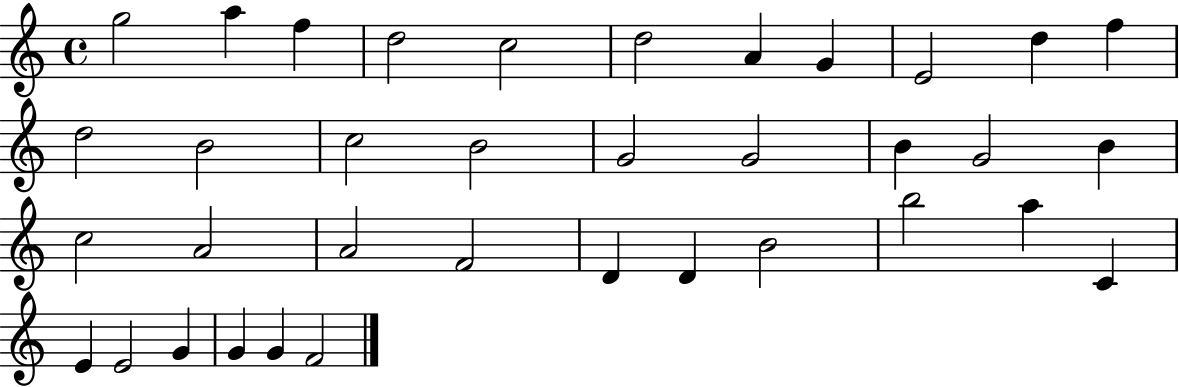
G5/h A5/q F5/q D5/h C5/h D5/h A4/q G4/q E4/h D5/q F5/q D5/h B4/h C5/h B4/h G4/h G4/h B4/q G4/h B4/q C5/h A4/h A4/h F4/h D4/q D4/q B4/h B5/h A5/q C4/q E4/q E4/h G4/q G4/q G4/q F4/h